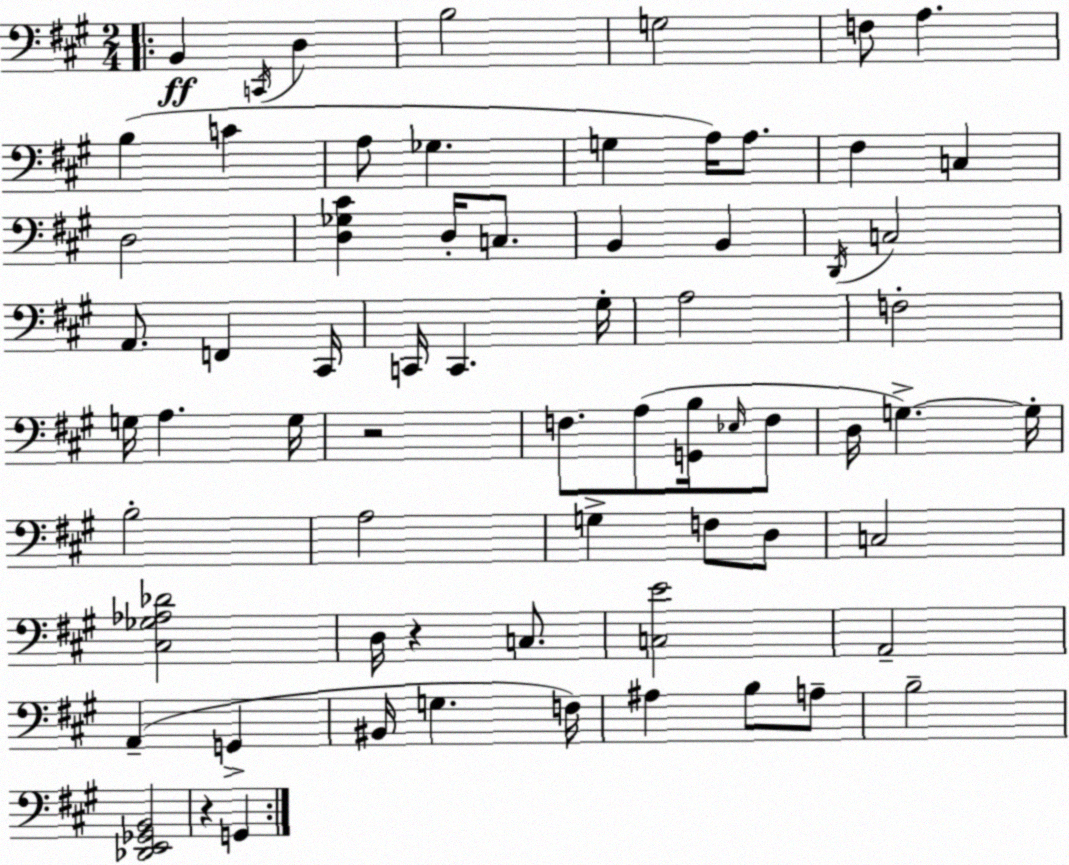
X:1
T:
M:2/4
L:1/8
K:A clef=bass
|: !ff!B,,2 {/=C,,/2} D,2 | B,4 | =G,4 | =F, A,3 |
(B,2 =C2 | A, _G,3 | =G,2 A,/2) A,3/2 | F,2 =C,2 |
D,4 | [D,_G,C]2 .D,/2 =C,3/2 | B,,2 B,,2 | {/D,,/2} =C,4 |
A,,3/2 =F,,2 C,,/2 | =C,,/2 =C,,3 .G,/2 | A,4 | .=F,4 |
=G,/2 A,3 =G,/2 | z4 | =F,3/2 (A, [=G,,B,]/2 {_E,/2} =F, | D,/2 !accent!=G,3-) .=G,/2 |
.B,4 | A,4 | !accent!=G,2 =F, D, | =C,4 |
[C,_G,_A,_D]4 | D,/2 z2 =C,3/2 | [=C,E]4 | !tenuto!A,,4 |
(!tenuto!A,,2 !accent!=G,,2 | ^B,,/2 =G,3 =F,/2) | ^A,2 B, !tenuto!=A, | !tenuto!B,4 |
[_D,,E,,_G,,B,,]4 | z2 =G,,2 :|